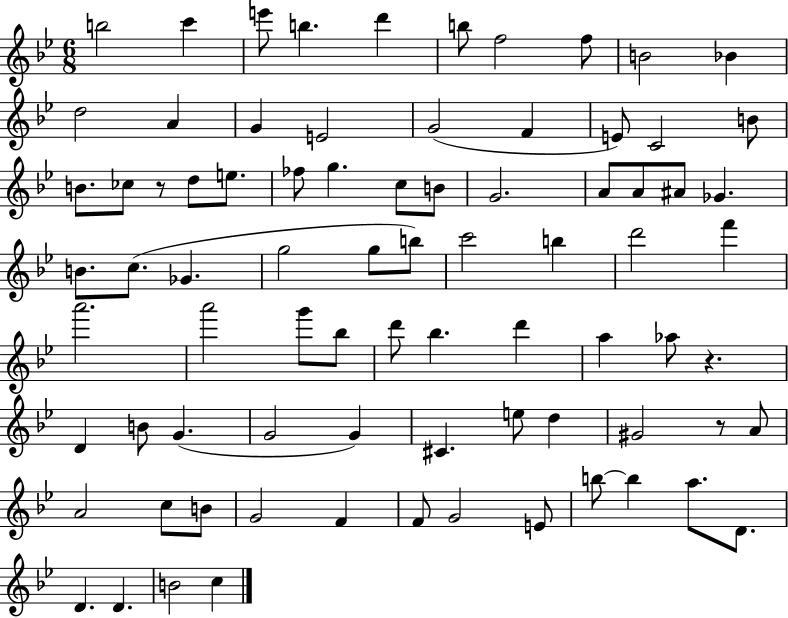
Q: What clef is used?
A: treble